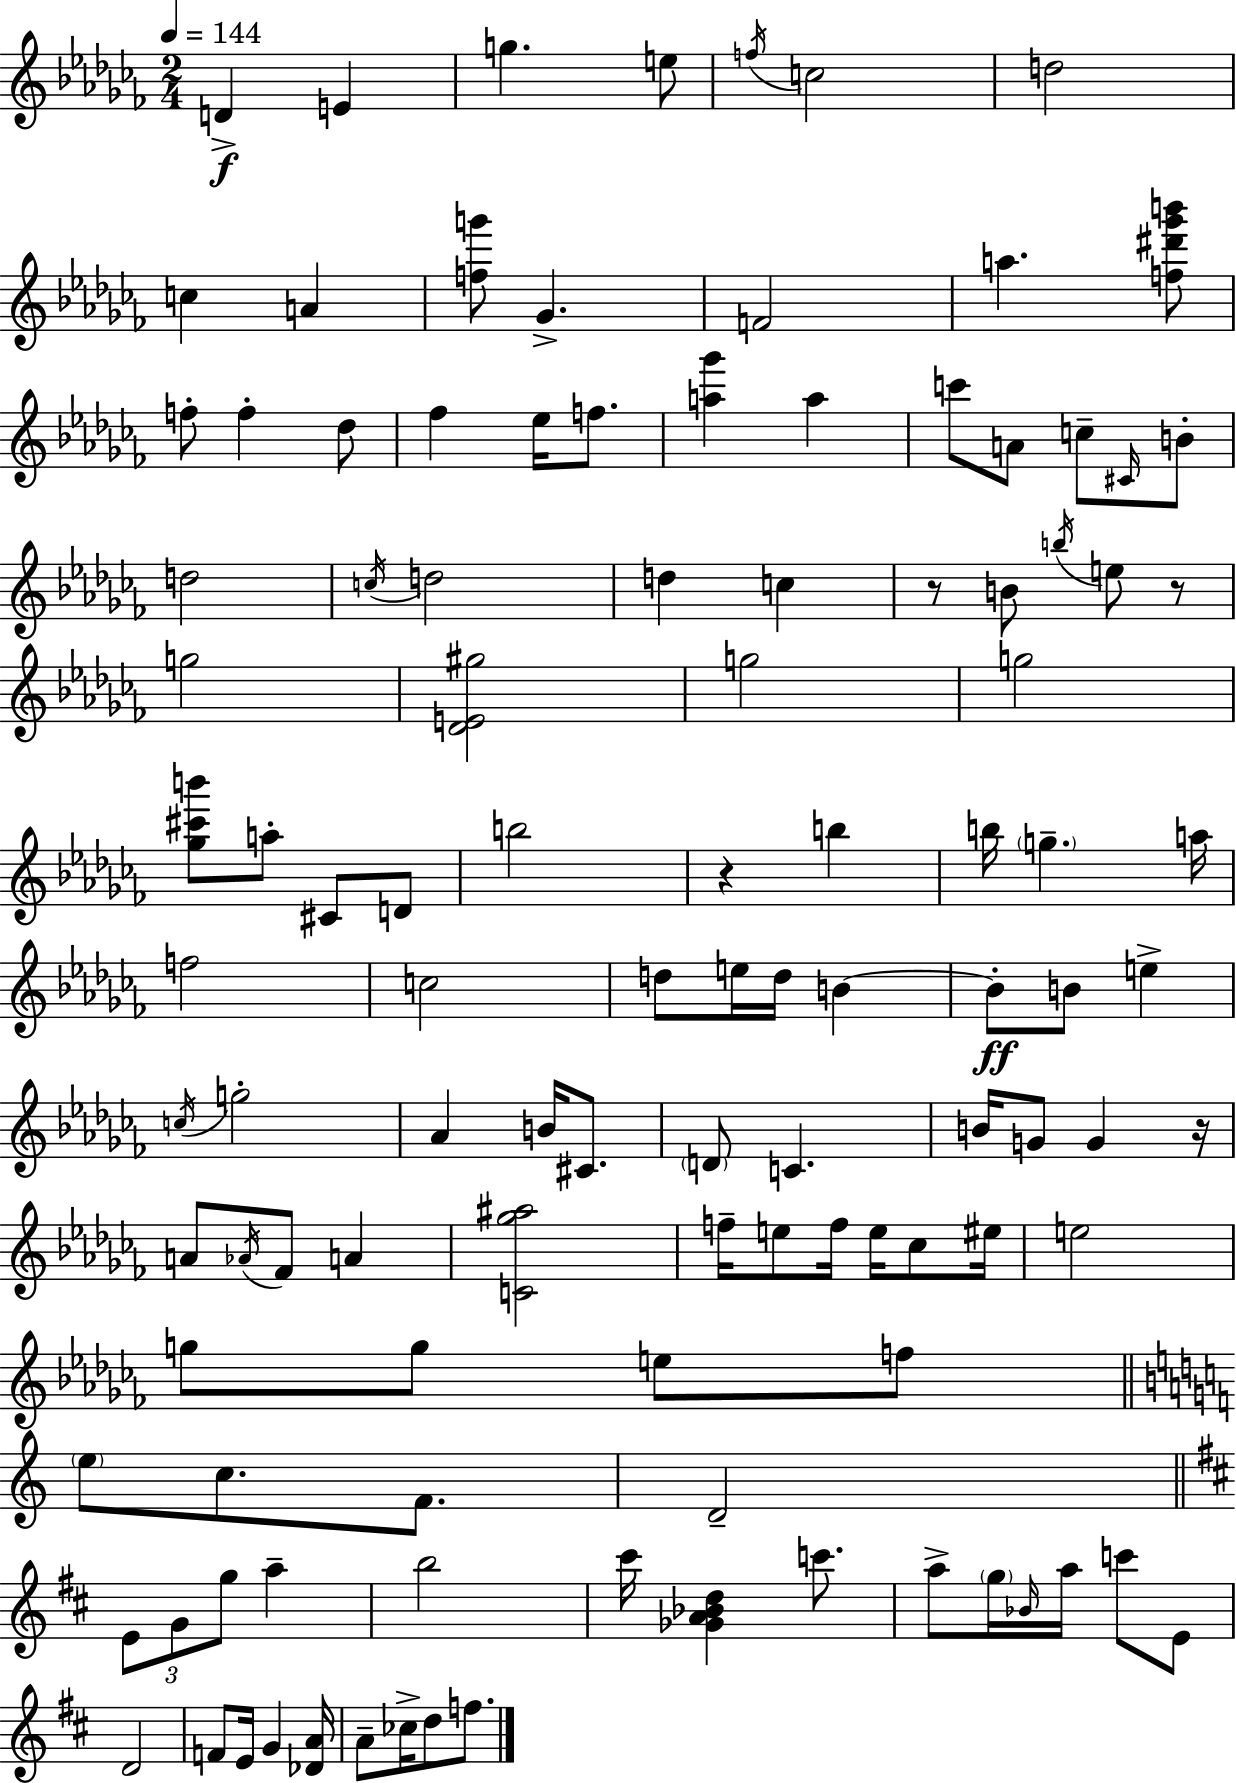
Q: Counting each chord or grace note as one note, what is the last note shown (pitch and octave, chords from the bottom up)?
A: F5